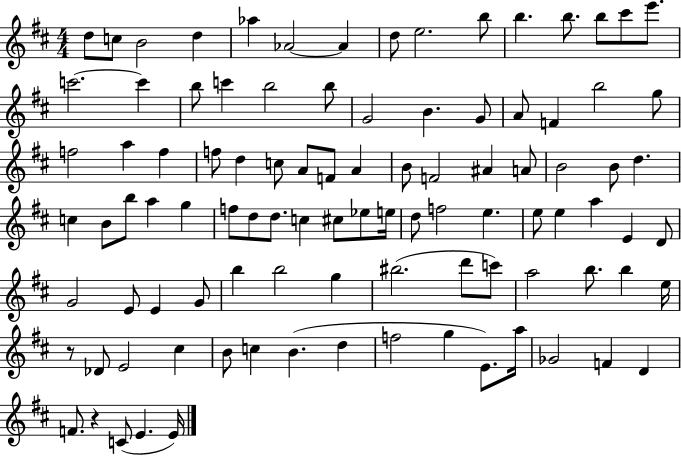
D5/e C5/e B4/h D5/q Ab5/q Ab4/h Ab4/q D5/e E5/h. B5/e B5/q. B5/e. B5/e C#6/e E6/e. C6/h. C6/q B5/e C6/q B5/h B5/e G4/h B4/q. G4/e A4/e F4/q B5/h G5/e F5/h A5/q F5/q F5/e D5/q C5/e A4/e F4/e A4/q B4/e F4/h A#4/q A4/e B4/h B4/e D5/q. C5/q B4/e B5/e A5/q G5/q F5/e D5/e D5/e. C5/q C#5/e Eb5/e E5/s D5/e F5/h E5/q. E5/e E5/q A5/q E4/q D4/e G4/h E4/e E4/q G4/e B5/q B5/h G5/q B#5/h. D6/e C6/e A5/h B5/e. B5/q E5/s R/e Db4/e E4/h C#5/q B4/e C5/q B4/q. D5/q F5/h G5/q E4/e. A5/s Gb4/h F4/q D4/q F4/e. R/q C4/e E4/q. E4/s